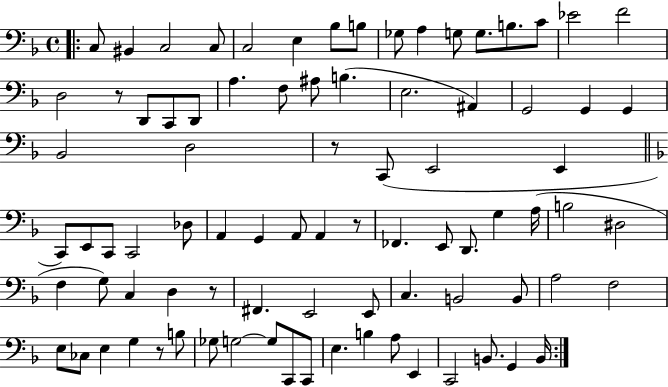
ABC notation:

X:1
T:
M:C
L:1/8
K:F clef=bass
|: C, ^B,,2 C,4 C, | C,4 E,2 B, =B, | _G, A,2 =G, =G,3/2 =B,3/2 C | _E4 F4 |
D,4 z D,, C,, D,, | A,3 F, ^A, (=B,3 | E,6 ^A,,2) | G,,4 G,,2 G,,2 |
B,,4 D,4 | z (C,, E,,4 E,,2 ||
K:F clef=bass
C,,) E,, C,, C,,4 _D, | A,,2 G,,2 A,, A,,2 z | _F,,3 E,, D,,3/2 G,2 (A,/2 | =B,4 ^D,4 |
F,2 G,) C,2 D,2 z | ^F,,3 E,,4 E,, | C,3 =B,,4 =B,, | A,4 F,4 |
E, _C, E,2 G,2 z =B, | _G, =G,4- =G, C,, C,, | E,3 =B,2 A, E,,2 | C,,4 =B,,3/2 G,,2 =B,,/2 :|